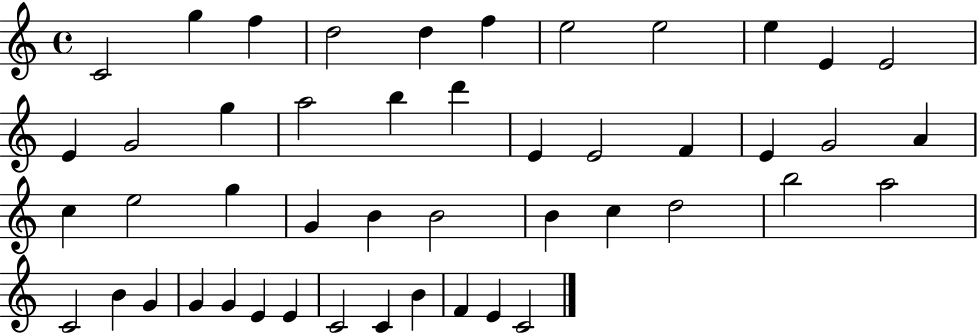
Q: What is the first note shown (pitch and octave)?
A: C4